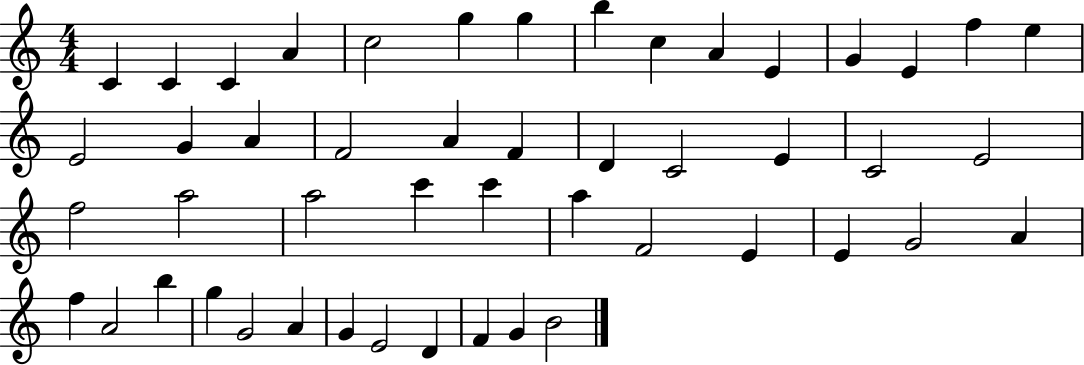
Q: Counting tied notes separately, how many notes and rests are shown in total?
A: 49